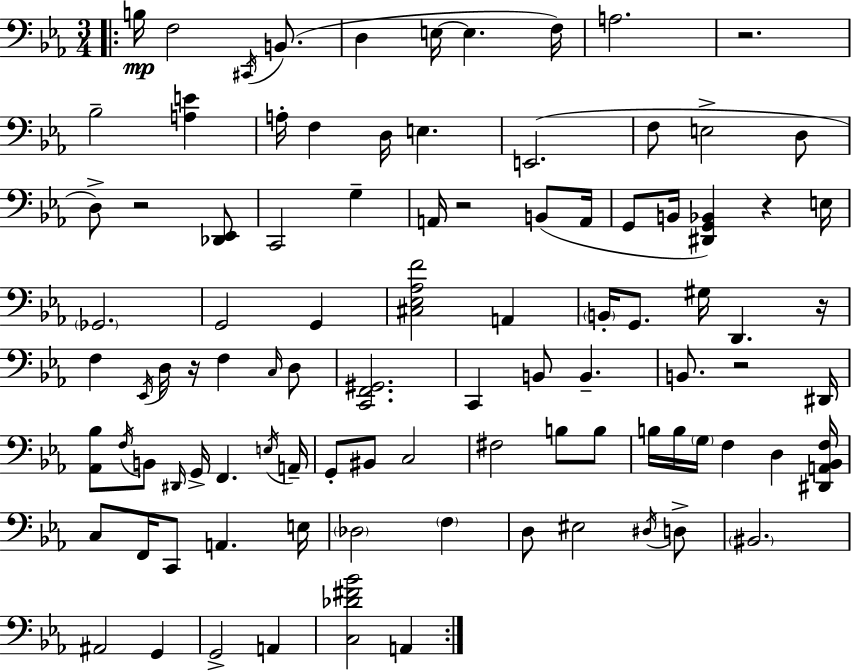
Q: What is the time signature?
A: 3/4